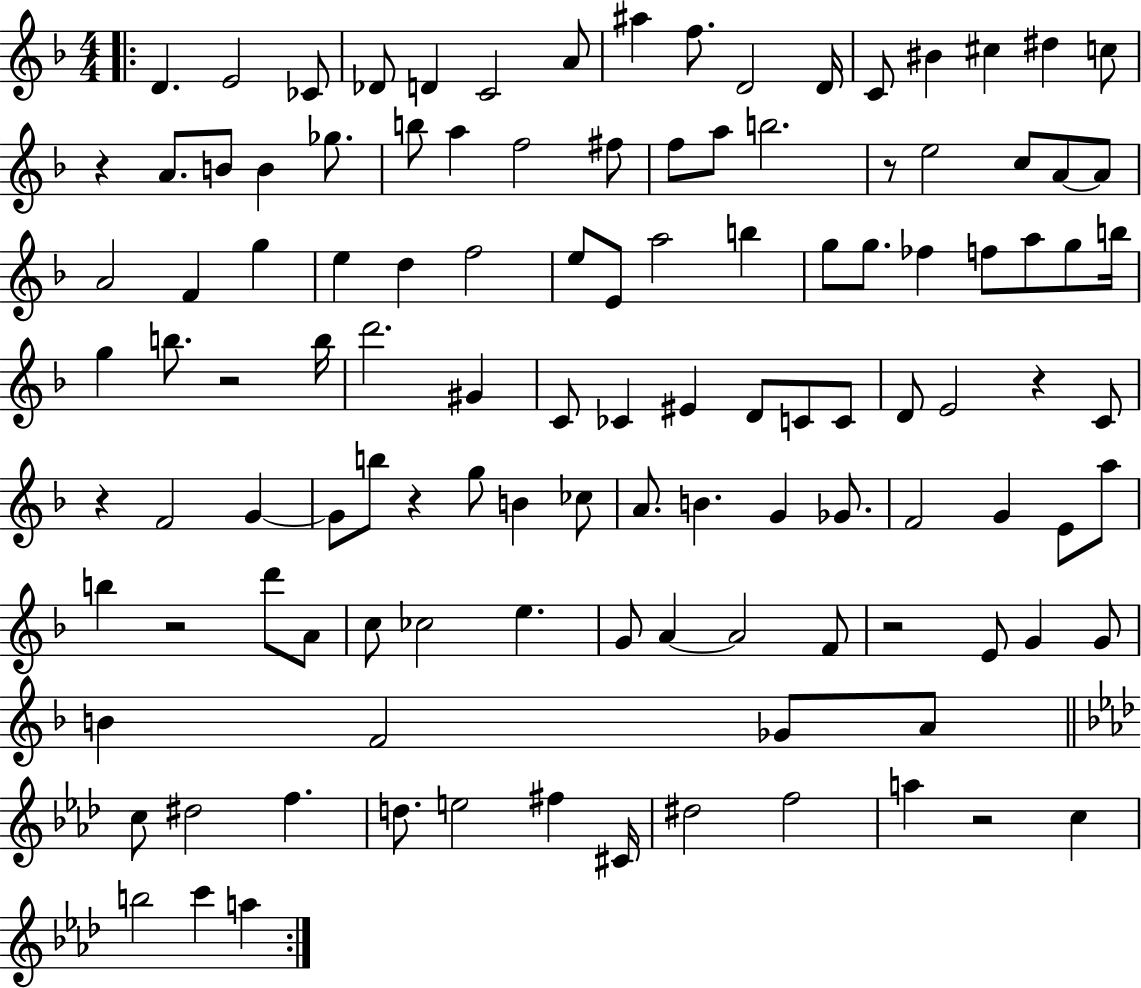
D4/q. E4/h Cb4/e Db4/e D4/q C4/h A4/e A#5/q F5/e. D4/h D4/s C4/e B#4/q C#5/q D#5/q C5/e R/q A4/e. B4/e B4/q Gb5/e. B5/e A5/q F5/h F#5/e F5/e A5/e B5/h. R/e E5/h C5/e A4/e A4/e A4/h F4/q G5/q E5/q D5/q F5/h E5/e E4/e A5/h B5/q G5/e G5/e. Fb5/q F5/e A5/e G5/e B5/s G5/q B5/e. R/h B5/s D6/h. G#4/q C4/e Cb4/q E#4/q D4/e C4/e C4/e D4/e E4/h R/q C4/e R/q F4/h G4/q G4/e B5/e R/q G5/e B4/q Cb5/e A4/e. B4/q. G4/q Gb4/e. F4/h G4/q E4/e A5/e B5/q R/h D6/e A4/e C5/e Cb5/h E5/q. G4/e A4/q A4/h F4/e R/h E4/e G4/q G4/e B4/q F4/h Gb4/e A4/e C5/e D#5/h F5/q. D5/e. E5/h F#5/q C#4/s D#5/h F5/h A5/q R/h C5/q B5/h C6/q A5/q